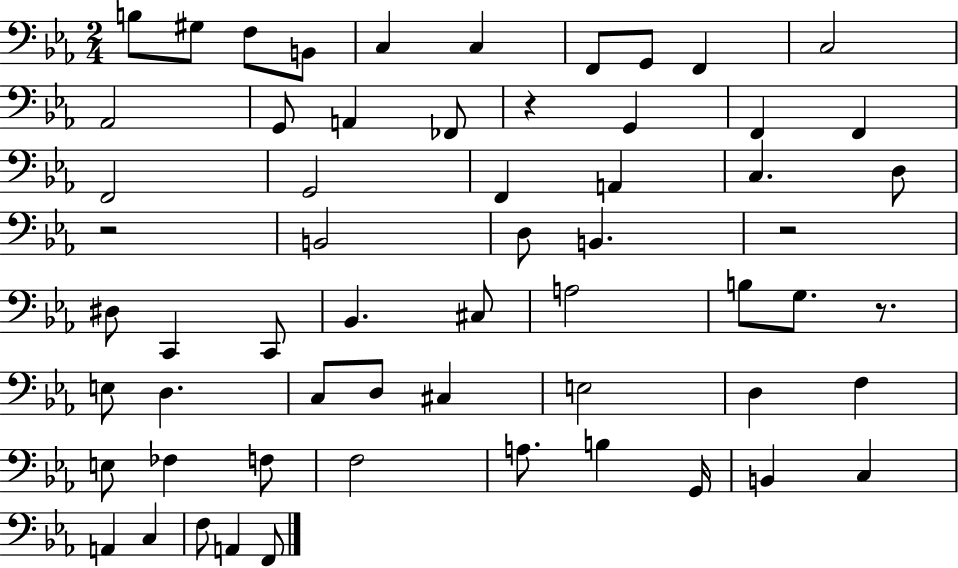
B3/e G#3/e F3/e B2/e C3/q C3/q F2/e G2/e F2/q C3/h Ab2/h G2/e A2/q Fb2/e R/q G2/q F2/q F2/q F2/h G2/h F2/q A2/q C3/q. D3/e R/h B2/h D3/e B2/q. R/h D#3/e C2/q C2/e Bb2/q. C#3/e A3/h B3/e G3/e. R/e. E3/e D3/q. C3/e D3/e C#3/q E3/h D3/q F3/q E3/e Fb3/q F3/e F3/h A3/e. B3/q G2/s B2/q C3/q A2/q C3/q F3/e A2/q F2/e